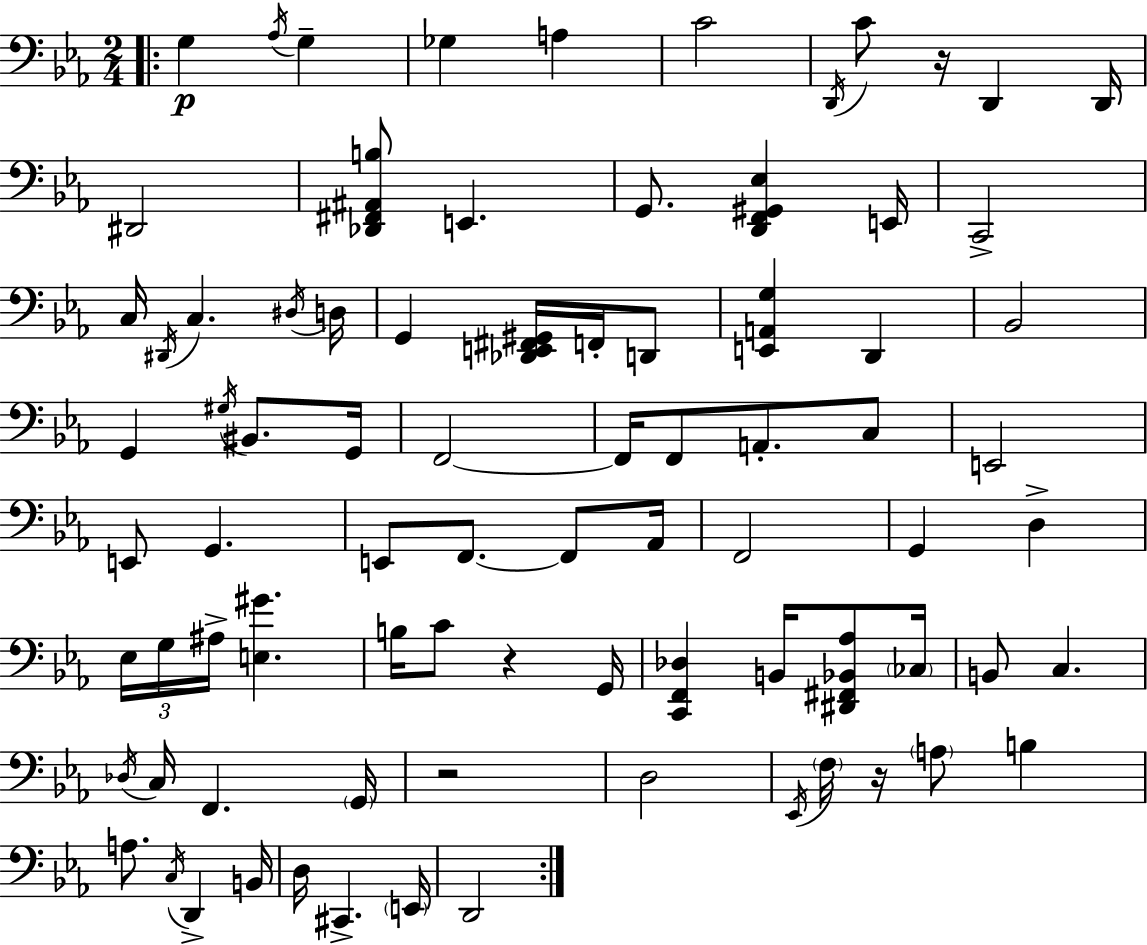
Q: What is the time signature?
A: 2/4